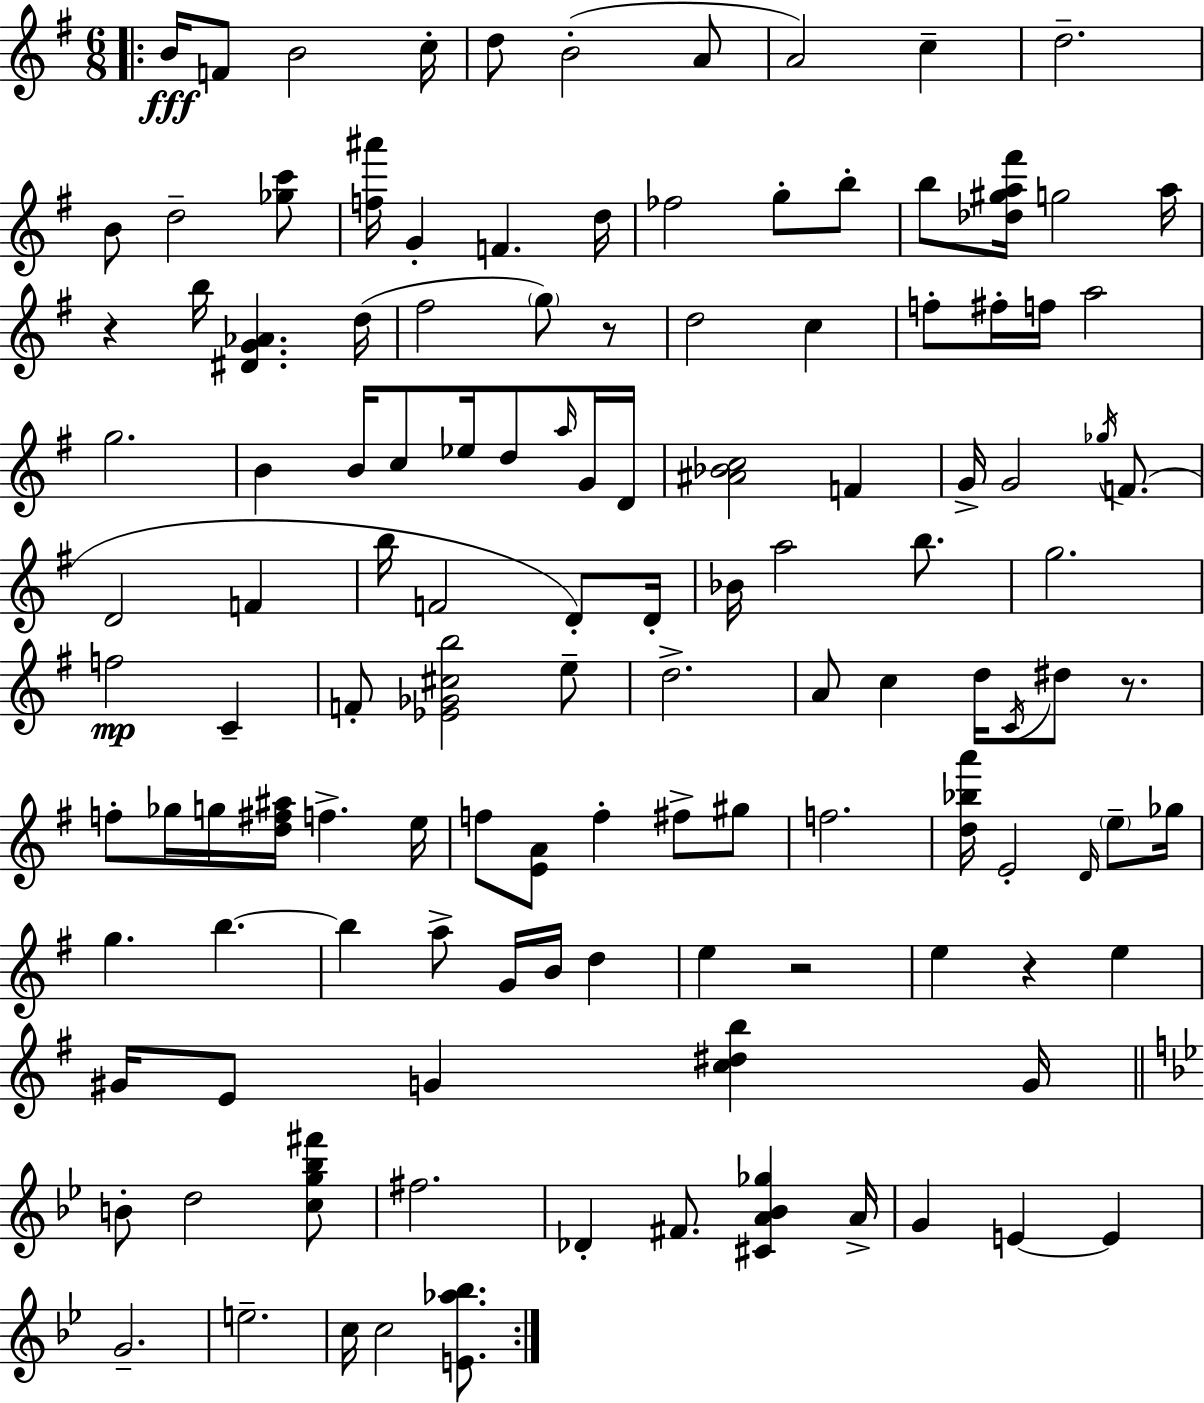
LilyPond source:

{
  \clef treble
  \numericTimeSignature
  \time 6/8
  \key g \major
  \repeat volta 2 { \bar ".|:" b'16\fff f'8 b'2 c''16-. | d''8 b'2-.( a'8 | a'2) c''4-- | d''2.-- | \break b'8 d''2-- <ges'' c'''>8 | <f'' ais'''>16 g'4-. f'4. d''16 | fes''2 g''8-. b''8-. | b''8 <des'' gis'' a'' fis'''>16 g''2 a''16 | \break r4 b''16 <dis' g' aes'>4. d''16( | fis''2 \parenthesize g''8) r8 | d''2 c''4 | f''8-. fis''16-. f''16 a''2 | \break g''2. | b'4 b'16 c''8 ees''16 d''8 \grace { a''16 } g'16 d'16 | <ais' bes' c''>2 f'4 | g'16-> g'2 \acciaccatura { ges''16 } f'8.( | \break d'2 f'4 | b''16 f'2 d'8-.) d'16-. | bes'16 a''2 b''8. | g''2. | \break f''2\mp c'4-- | f'8-. <ees' ges' cis'' b''>2 e''8-- | d''2.-> | a'8 c''4 d''16 \acciaccatura { c'16 } dis''8 r8. | \break f''8-. ges''16 g''16 <d'' fis'' ais''>16 f''4.-> e''16 | f''8 <e' a'>8 f''4-. fis''8-> gis''8 | f''2. | <d'' bes'' a'''>16 e'2-. \grace { d'16 } \parenthesize e''8-- ges''16 | \break g''4. b''4.~ | b''4 a''8-> g'16 b'16 d''4 | e''4 r2 | e''4 r4 e''4 | \break gis'16 e'8 g'4 <c'' dis'' b''>4 g'16 | \bar "||" \break \key g \minor b'8-. d''2 <c'' g'' bes'' fis'''>8 | fis''2. | des'4-. fis'8. <cis' a' bes' ges''>4 a'16-> | g'4 e'4~ e'4 | \break g'2.-- | e''2.-- | c''16 c''2 <e' aes'' bes''>8. | }
}